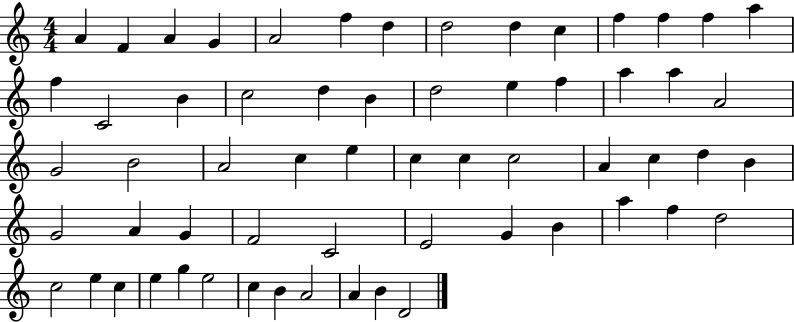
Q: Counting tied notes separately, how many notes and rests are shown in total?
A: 61